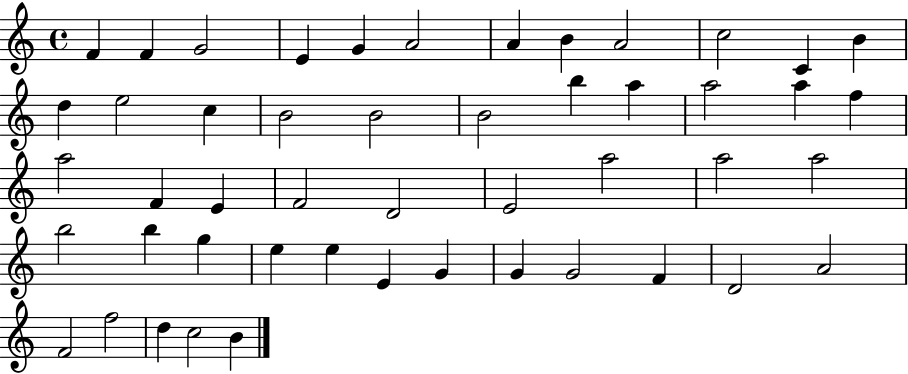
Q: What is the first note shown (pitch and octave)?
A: F4